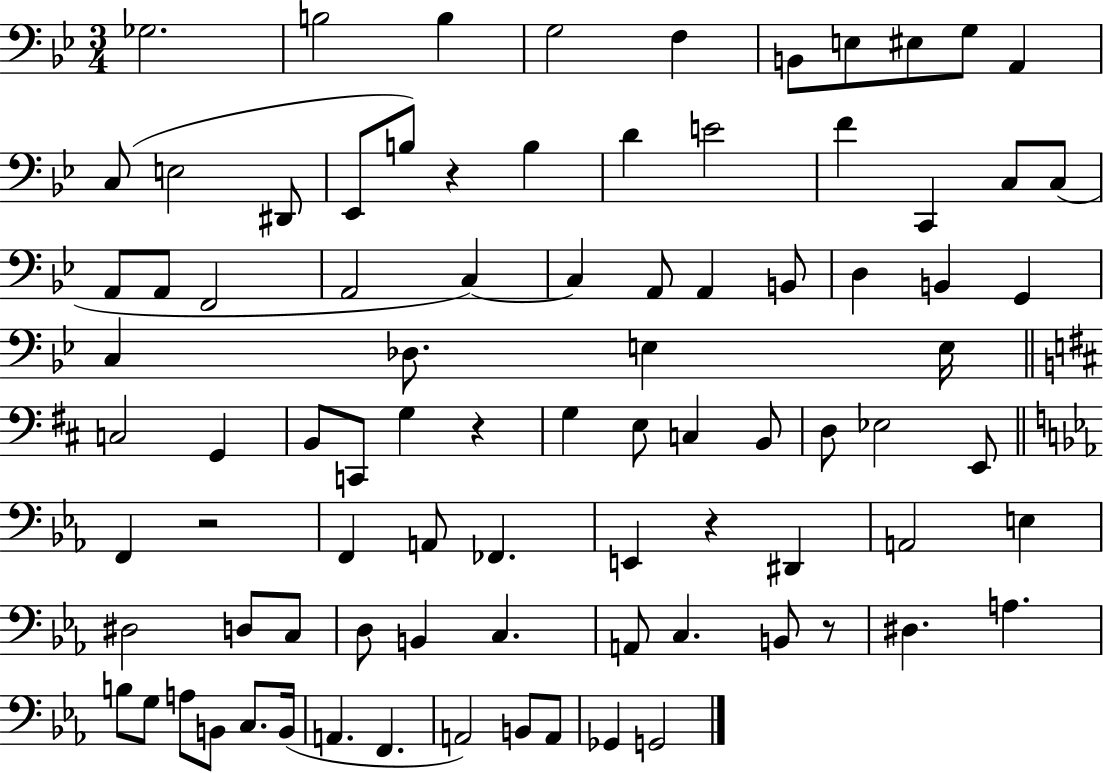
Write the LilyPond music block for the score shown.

{
  \clef bass
  \numericTimeSignature
  \time 3/4
  \key bes \major
  ges2. | b2 b4 | g2 f4 | b,8 e8 eis8 g8 a,4 | \break c8( e2 dis,8 | ees,8 b8) r4 b4 | d'4 e'2 | f'4 c,4 c8 c8( | \break a,8 a,8 f,2 | a,2 c4~) | c4 a,8 a,4 b,8 | d4 b,4 g,4 | \break c4 des8. e4 e16 | \bar "||" \break \key d \major c2 g,4 | b,8 c,8 g4 r4 | g4 e8 c4 b,8 | d8 ees2 e,8 | \break \bar "||" \break \key ees \major f,4 r2 | f,4 a,8 fes,4. | e,4 r4 dis,4 | a,2 e4 | \break dis2 d8 c8 | d8 b,4 c4. | a,8 c4. b,8 r8 | dis4. a4. | \break b8 g8 a8 b,8 c8. b,16( | a,4. f,4. | a,2) b,8 a,8 | ges,4 g,2 | \break \bar "|."
}